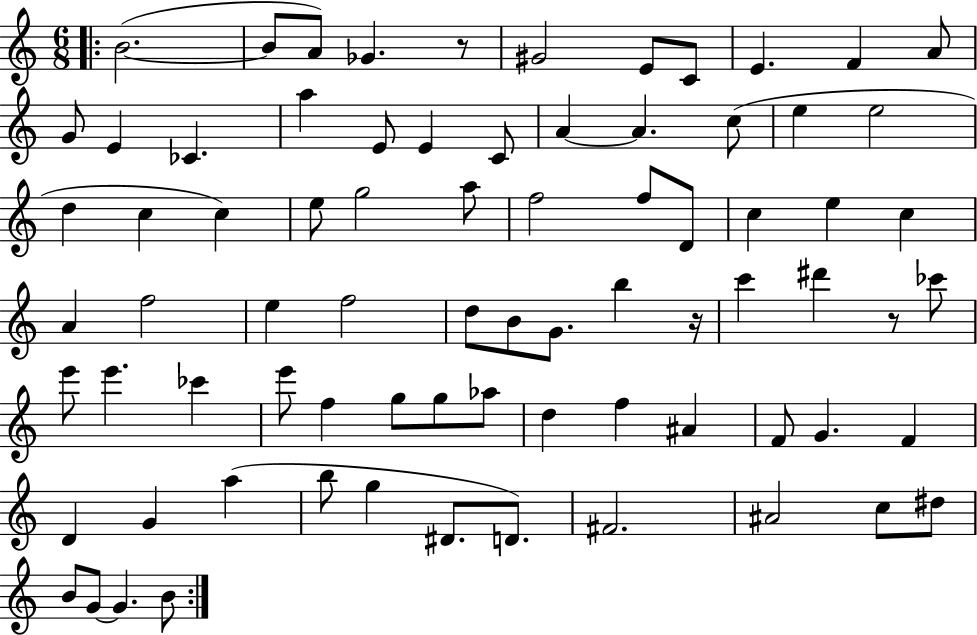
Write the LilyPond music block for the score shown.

{
  \clef treble
  \numericTimeSignature
  \time 6/8
  \key c \major
  \repeat volta 2 { \bar ".|:" b'2.~( | b'8 a'8) ges'4. r8 | gis'2 e'8 c'8 | e'4. f'4 a'8 | \break g'8 e'4 ces'4. | a''4 e'8 e'4 c'8 | a'4~ a'4. c''8( | e''4 e''2 | \break d''4 c''4 c''4) | e''8 g''2 a''8 | f''2 f''8 d'8 | c''4 e''4 c''4 | \break a'4 f''2 | e''4 f''2 | d''8 b'8 g'8. b''4 r16 | c'''4 dis'''4 r8 ces'''8 | \break e'''8 e'''4. ces'''4 | e'''8 f''4 g''8 g''8 aes''8 | d''4 f''4 ais'4 | f'8 g'4. f'4 | \break d'4 g'4 a''4( | b''8 g''4 dis'8. d'8.) | fis'2. | ais'2 c''8 dis''8 | \break b'8 g'8~ g'4. b'8 | }
}